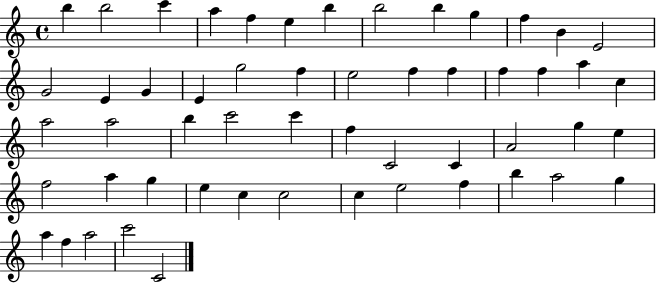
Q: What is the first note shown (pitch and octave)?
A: B5